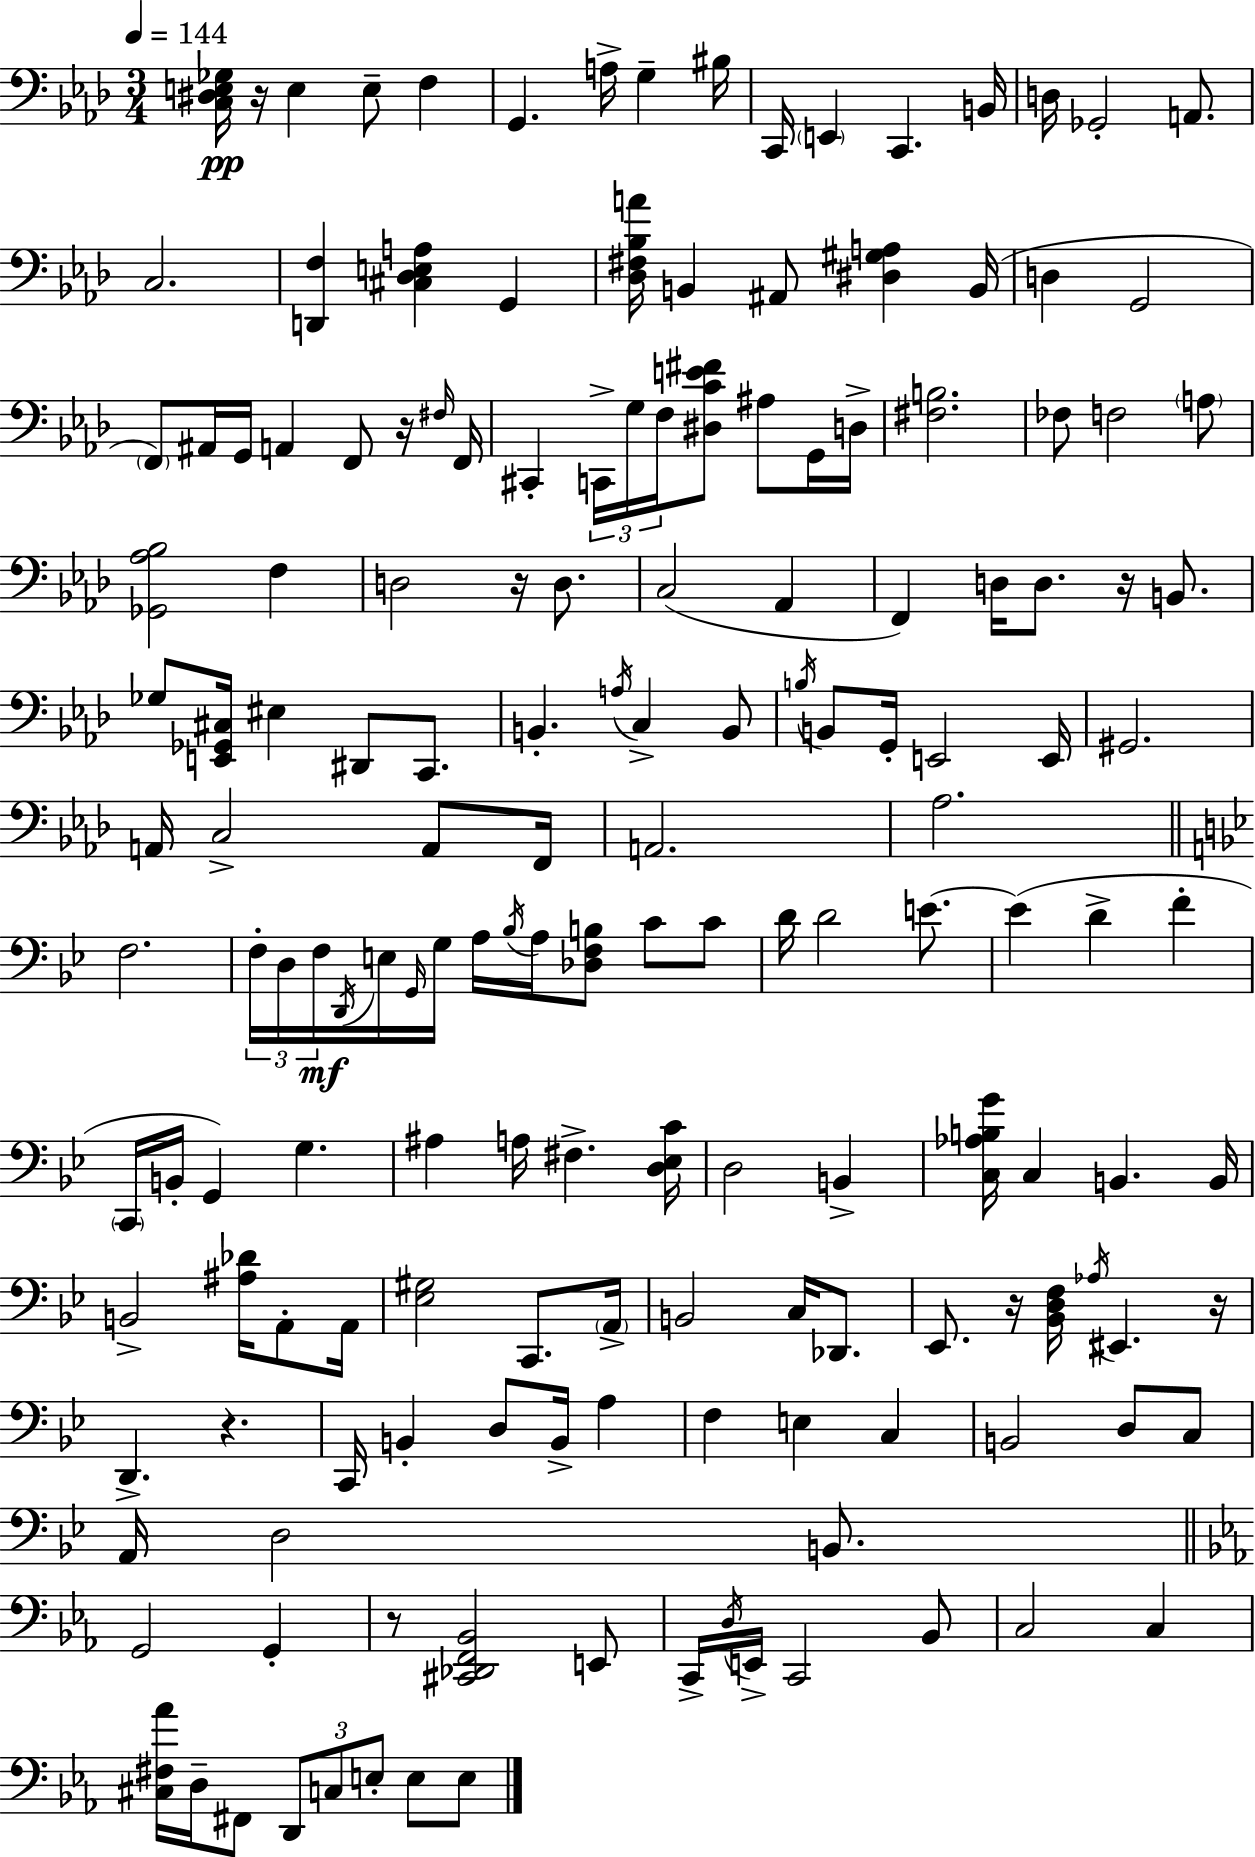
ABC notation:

X:1
T:
M:3/4
L:1/8
Q:1/4=144
K:Fm clef=bass
!pp![C,^D,=E,_G,]/2 z/2 =E,2 !tenuto!=E, F,2 | G,,3 !accent!=A,/2 !tenuto!G,2 ^B,/2 | C,,/2 =E,,2 C,,3 =B,,/2 | =D,/2 ._G,,4 =A,,3/2 |
C,6 | [=D,,F,]2 [^C,_D,=E,=A,]2 G,,2 | [D,^F,B,=A]/2 =B,,2 ^A,, [^D,^G,=A,]2 (=B,,/2 | =D,2 G,,4 |
F,,) ^A,,/2 G,,/2 =A,,2 F,, z/2 {^F,/2} =F,,/2 | .^C,,2 (3!accent!=C,,/2 G,/2 F,/2 [^D,=C=E^F] ^A, G,,/2 !accent!=D,/2 | [^F,=B,]6 | _F, =F,4 =A, |
[_G,,A,B,]4 F,2 | =D,4 z/2 =D,3/2 | (C,4 A,,2 | F,,2) =D,/2 =D,3/2 z/2 =B,,3/2 |
_G, [=E,,_G,,^C,]/2 ^E,2 ^D,, =C,,3/2 | .=B,,3 {/=A,/2} !accent!C,2 =B,, | {/=B,/2} =B,, .G,,/2 =E,,4 =E,,/2 | ^G,,6 |
=A,,/2 !accent!C,4 =A,, F,,/2 | =A,,6 | A,6 ||
K:Bb clef=bass
F,6 | (3.F,/2 D,/2 !mf!F,/2 {/D,,/2} =E,/2 {G,,/2} G,/2 A,/2 {/B,/2} A,/2 [_D,F,=B,] C C | D/2 D4 =E3/2- | (=E2 !accent!D2 .F2 |
C,,/2 .=B,,/2 G,,2) G,3 | ^A,2 =A,/2 !accent!^F,3 [D,E,C]/2 | D,4 !accent!=B,,2 | [C,_A,=B,G]/2 C,2 =B,,3 =B,,/2 |
!accent!=B,,4 [^A,_D]/2 .=A,, =A,,/2 | [E,^G,]4 C,,3/2 !accent!A,,/2 | =B,,4 C,/2 _D,,3/2 | E,,3/2 z/2 [B,,D,F,]/2 {/_A,/2} ^E,,3 z/2 |
!accent!D,,3 z3 | C,,/2 .=B,,2 D, !accent!=B,,/2 A,2 | F,2 =E,2 C,2 | =B,,4 D, C, |
A,,/2 D,4 =B,,3/2 ||
K:Eb clef=bass
G,,4 .G,,2 | z [^C,,_D,,F,,B,,]4 =E,, | !accent!C,,/2 {/D,/2} !accent!=E,,/2 C,,4 B,, | C,4 C,2 |
[^C,^F,A]/2 !tenuto!D,/2 ^F,, (3D,, =C, .=E, =E, =E, |]